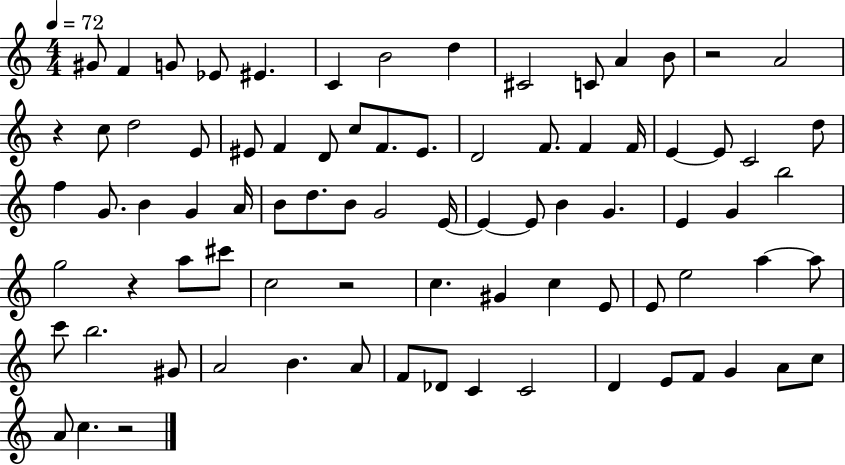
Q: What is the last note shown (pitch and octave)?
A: C5